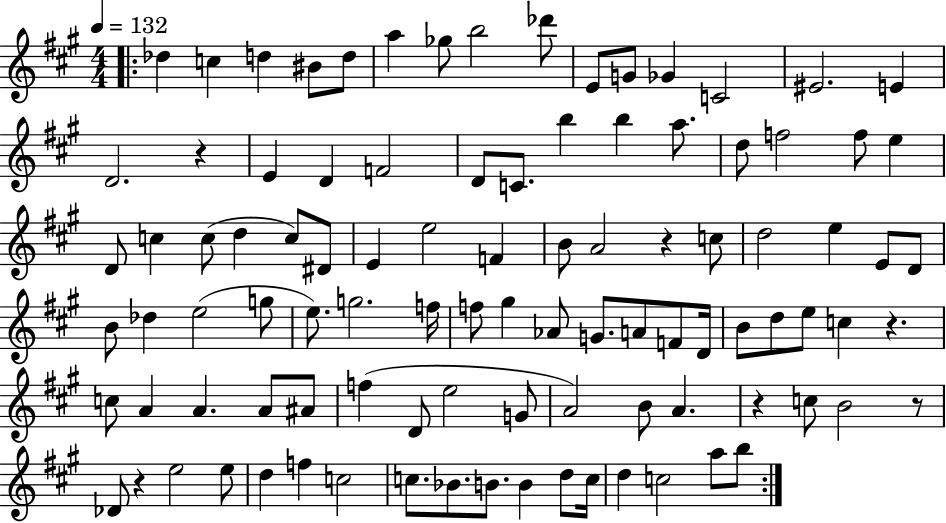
X:1
T:
M:4/4
L:1/8
Q:1/4=132
K:A
|: _d2 =c2 =d2 ^B =d | a2 _g b4 _d' | E =G _G2 =C4 | ^E6 =E2 |
D6 z2 | E2 D2 =F4 | D =C3/2 b2 b2 a3/2 | d =f4 =f e2 |
D =c2 (=c d2 =c) ^D | E2 e4 =F2 | B A4 z2 =c | d4 e2 E D |
B _d2 (e4 =g | e3/2) =g6 =f/2 | =f g2 _A =G3/2 =A =F D/2 | B d e =c2 z3 |
=c A2 A3 A ^A | (=f2 D e4 =G | A4) B A3 | z2 =c B4 z |
_D z2 e4 e | d2 =f2 =c4 | =c3/2 _B3/2 =B3/2 =B2 d =c/2 | d2 =c4 a b :|